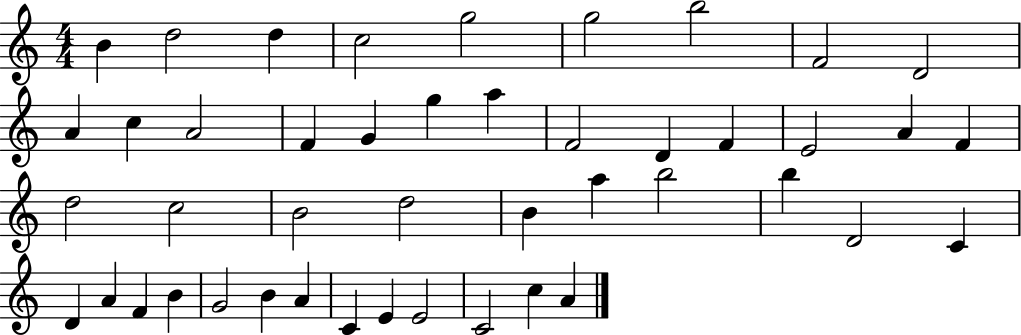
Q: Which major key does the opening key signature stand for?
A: C major